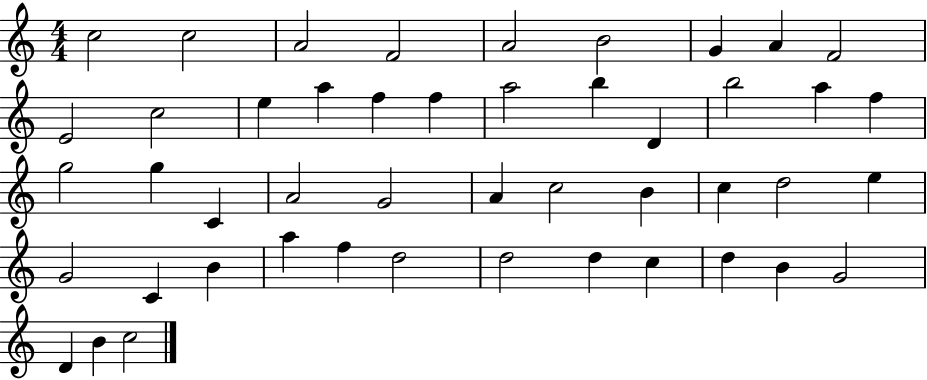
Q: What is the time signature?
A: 4/4